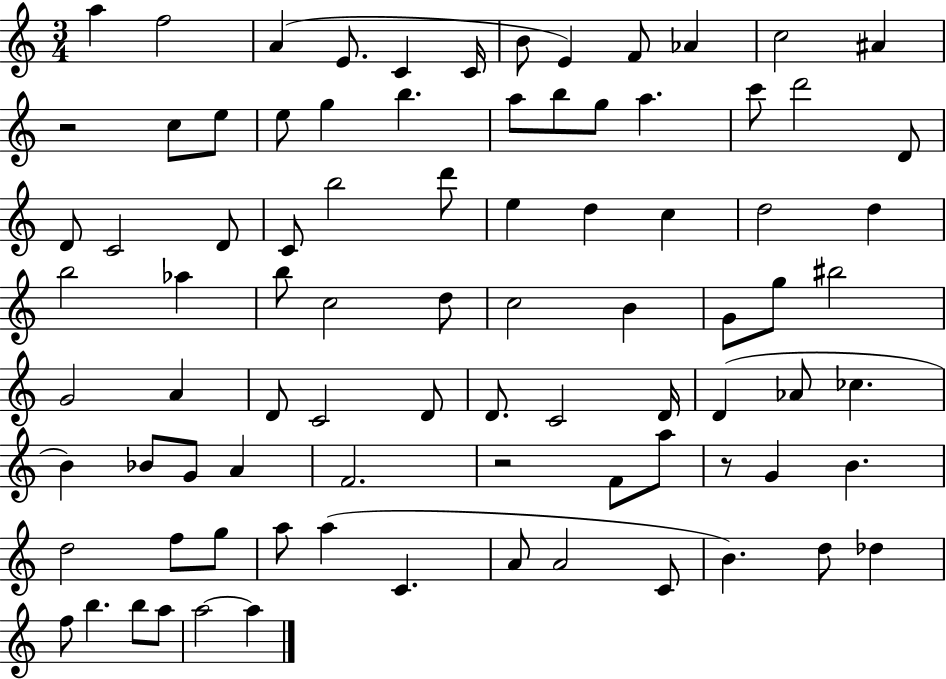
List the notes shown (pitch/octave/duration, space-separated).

A5/q F5/h A4/q E4/e. C4/q C4/s B4/e E4/q F4/e Ab4/q C5/h A#4/q R/h C5/e E5/e E5/e G5/q B5/q. A5/e B5/e G5/e A5/q. C6/e D6/h D4/e D4/e C4/h D4/e C4/e B5/h D6/e E5/q D5/q C5/q D5/h D5/q B5/h Ab5/q B5/e C5/h D5/e C5/h B4/q G4/e G5/e B#5/h G4/h A4/q D4/e C4/h D4/e D4/e. C4/h D4/s D4/q Ab4/e Cb5/q. B4/q Bb4/e G4/e A4/q F4/h. R/h F4/e A5/e R/e G4/q B4/q. D5/h F5/e G5/e A5/e A5/q C4/q. A4/e A4/h C4/e B4/q. D5/e Db5/q F5/e B5/q. B5/e A5/e A5/h A5/q